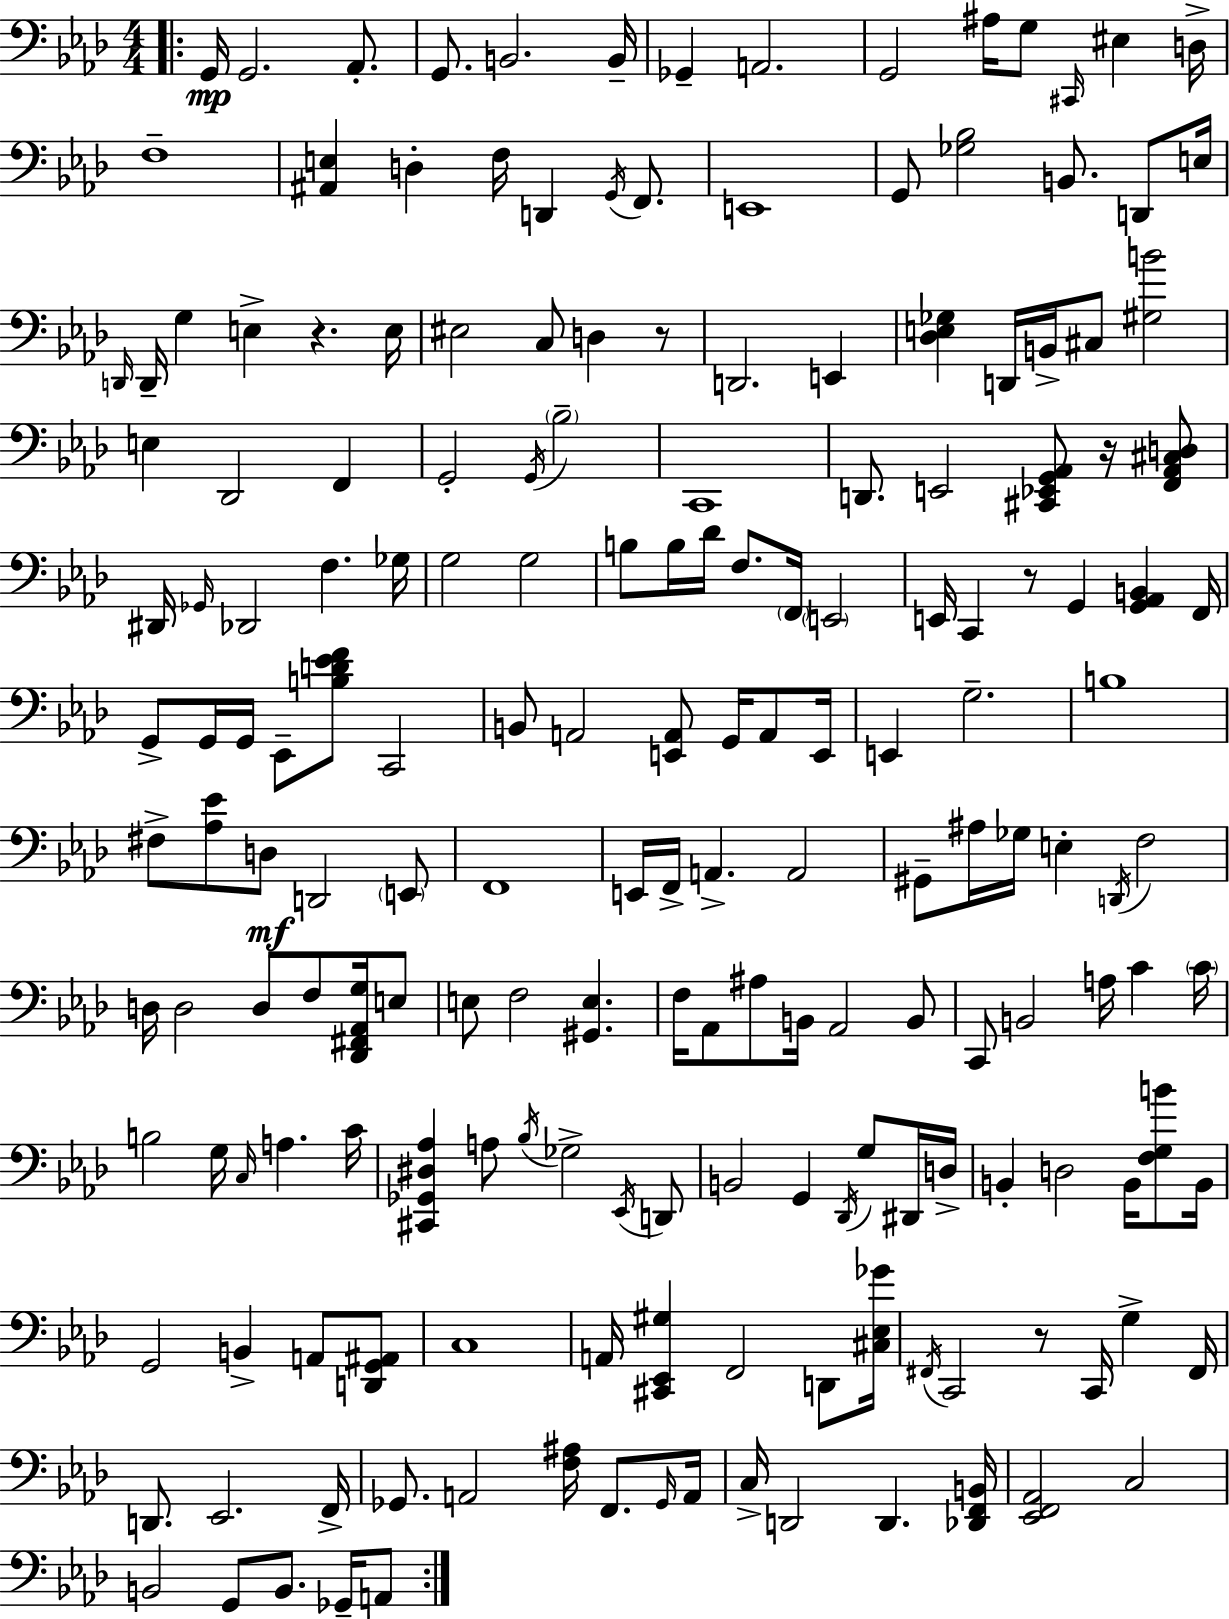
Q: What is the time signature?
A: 4/4